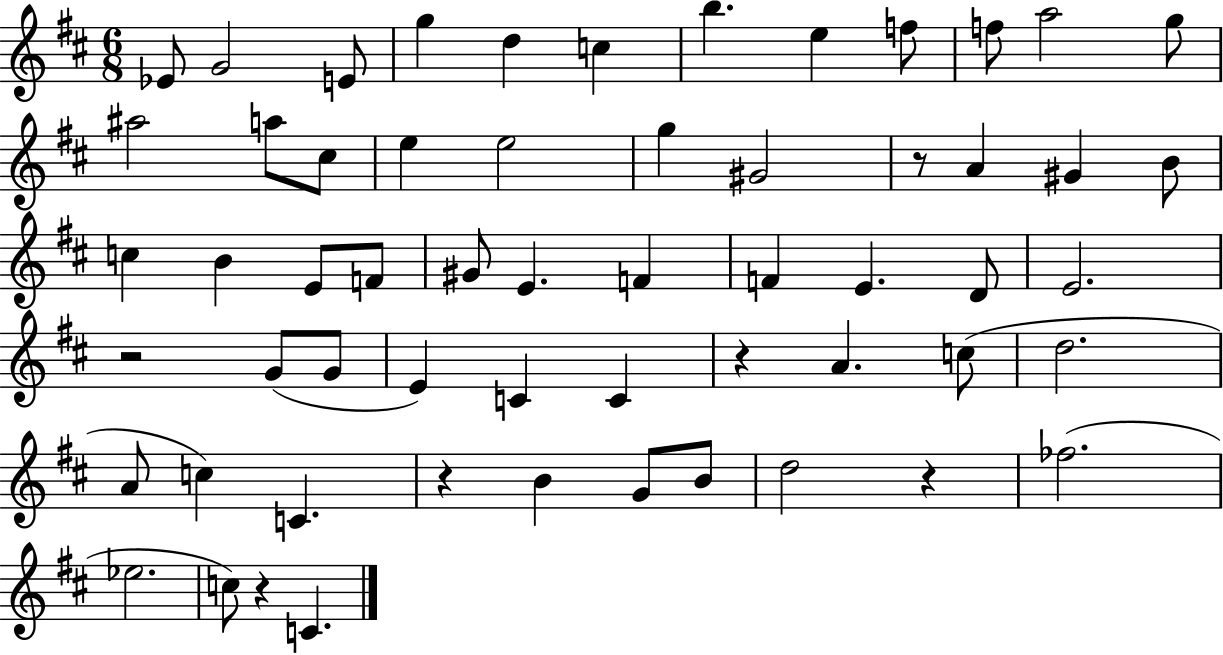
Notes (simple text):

Eb4/e G4/h E4/e G5/q D5/q C5/q B5/q. E5/q F5/e F5/e A5/h G5/e A#5/h A5/e C#5/e E5/q E5/h G5/q G#4/h R/e A4/q G#4/q B4/e C5/q B4/q E4/e F4/e G#4/e E4/q. F4/q F4/q E4/q. D4/e E4/h. R/h G4/e G4/e E4/q C4/q C4/q R/q A4/q. C5/e D5/h. A4/e C5/q C4/q. R/q B4/q G4/e B4/e D5/h R/q Fb5/h. Eb5/h. C5/e R/q C4/q.